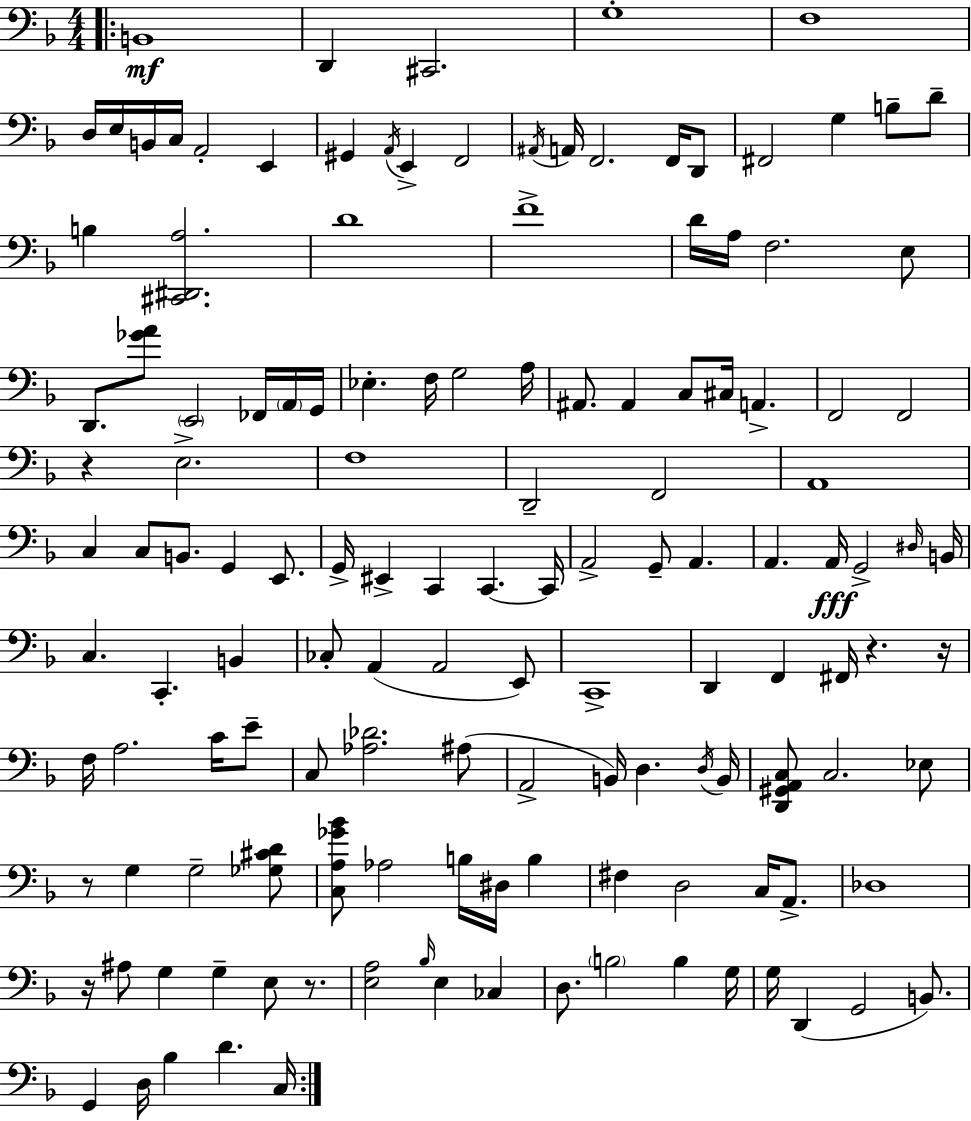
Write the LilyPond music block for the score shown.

{
  \clef bass
  \numericTimeSignature
  \time 4/4
  \key f \major
  \repeat volta 2 { \bar ".|:" b,1\mf | d,4 cis,2. | g1-. | f1 | \break d16 e16 b,16 c16 a,2-. e,4 | gis,4 \acciaccatura { a,16 } e,4-> f,2 | \acciaccatura { ais,16 } a,16 f,2. f,16 d,8 | fis,2 g4 b8-- d'8-- | \break b4 <cis, dis, a>2. | d'1 | f'1-> | d'16 a16 f2. e8 | \break d,8. <ges' a'>8 \parenthesize e,2 fes,16 \parenthesize a,16 g,16 | ees4.-. f16 g2 a16 | ais,8. ais,4 c8 cis16 a,4.-> | f,2 f,2 | \break r4 e2.-> | f1 | d,2-- f,2 | a,1 | \break c4 c8 b,8. g,4 e,8. | g,16-> eis,4-> c,4 c,4.~ c,16 | a,2-> g,8-- a,4. | a,4. a,16\fff g,2-> \grace { dis16 } b,16 | \break c4. c,4.-. b,4 | ces8-. a,4( a,2 e,8) | c,1-> | d,4 f,4 fis,16 r4. r16 | \break f16 a2. c'16 e'8-- | c8 <aes des'>2. ais8( | a,2-> b,16) d4. \acciaccatura { d16 } b,16 | <d, gis, a, c>8 c2. ees8 | \break r8 g4 g2-- <ges cis' d'>8 | <c a ges' bes'>8 aes2 b16 dis16 b4 | fis4 d2 c16 a,8.-> | des1 | \break r16 ais8 g4 g4-- e8 r8. | <e a>2 \grace { bes16 } e4 ces4 | d8. \parenthesize b2 b4 g16 | g16 d,4( g,2 b,8.) | \break g,4 d16 bes4 d'4. c16 | }
}